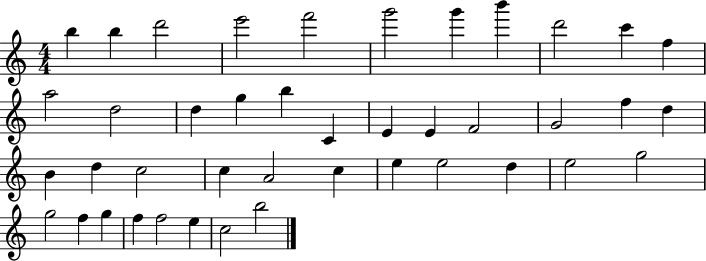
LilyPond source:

{
  \clef treble
  \numericTimeSignature
  \time 4/4
  \key c \major
  b''4 b''4 d'''2 | e'''2 f'''2 | g'''2 g'''4 b'''4 | d'''2 c'''4 f''4 | \break a''2 d''2 | d''4 g''4 b''4 c'4 | e'4 e'4 f'2 | g'2 f''4 d''4 | \break b'4 d''4 c''2 | c''4 a'2 c''4 | e''4 e''2 d''4 | e''2 g''2 | \break g''2 f''4 g''4 | f''4 f''2 e''4 | c''2 b''2 | \bar "|."
}